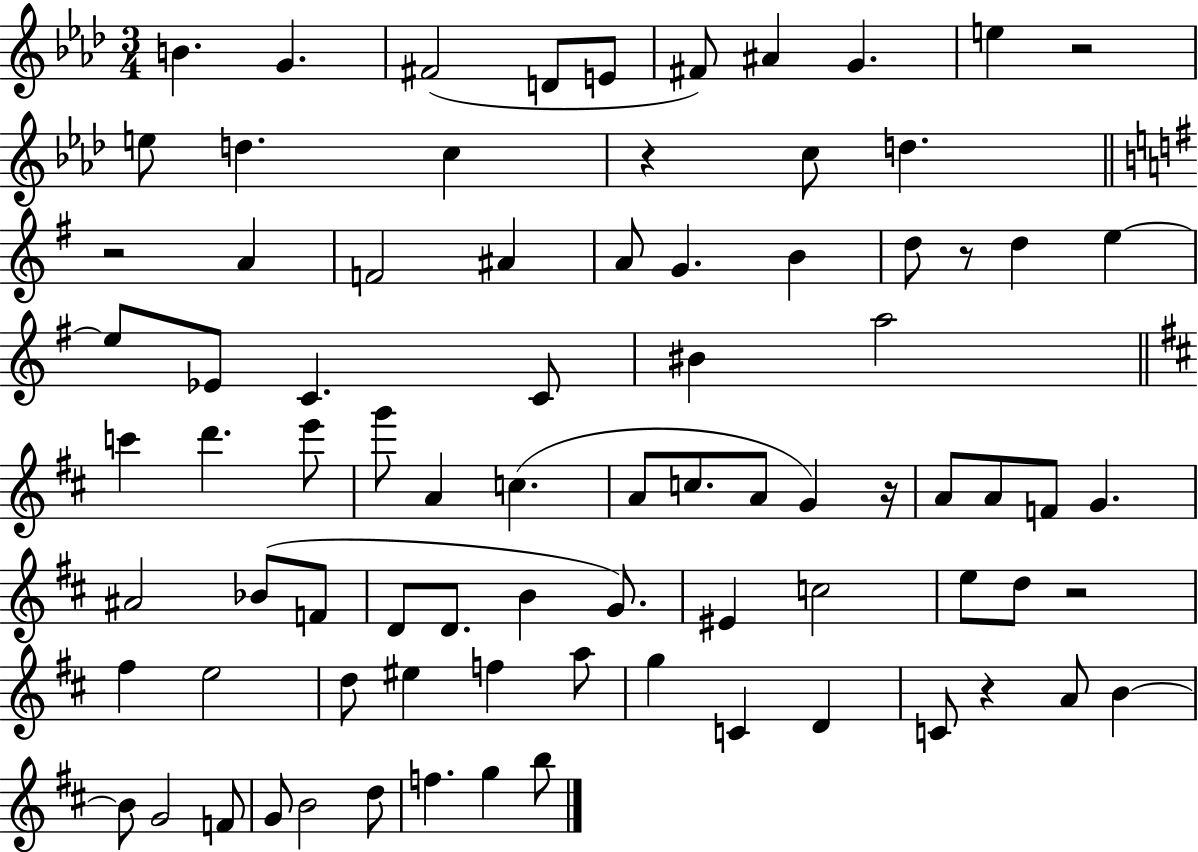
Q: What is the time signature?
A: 3/4